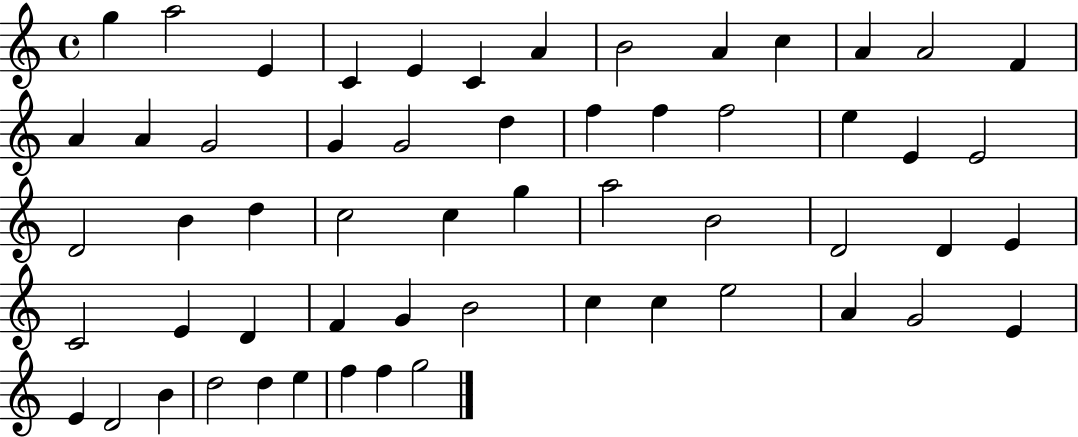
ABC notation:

X:1
T:
M:C
L:1/8
K:C
g2 a4 E2 | C2 E2 C2 A2 | B4 A2 c2 | A2 A4 F2 |
A2 A2 G4 | G2 G4 d2 | f2 f2 f4 | e2 E2 E4 |
D4 B2 d2 | c4 c2 g2 | a4 B4 | D4 D2 E2 |
C4 E2 D2 | F2 G2 B4 | c2 c2 e4 | A2 G4 E2 |
E2 D4 B2 | d4 d2 e2 | f2 f2 g4 |]